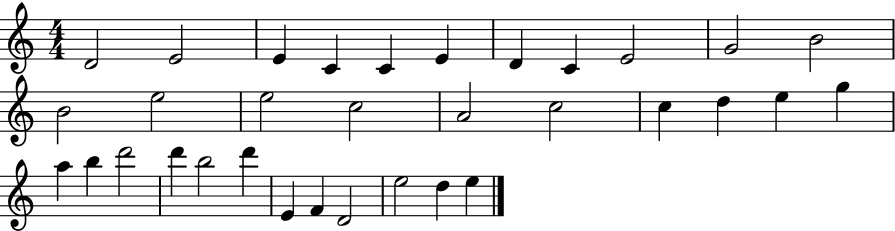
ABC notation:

X:1
T:
M:4/4
L:1/8
K:C
D4 E4 | E2 C2 C2 E2 | D2 C2 E4 | G4 B4 |
B4 e4 | e4 c4 | A4 c4 | c2 d2 e2 g2 |
a2 b2 d'4 | d'2 b4 d'2 | E2 F2 D4 | e4 d2 e2 |]